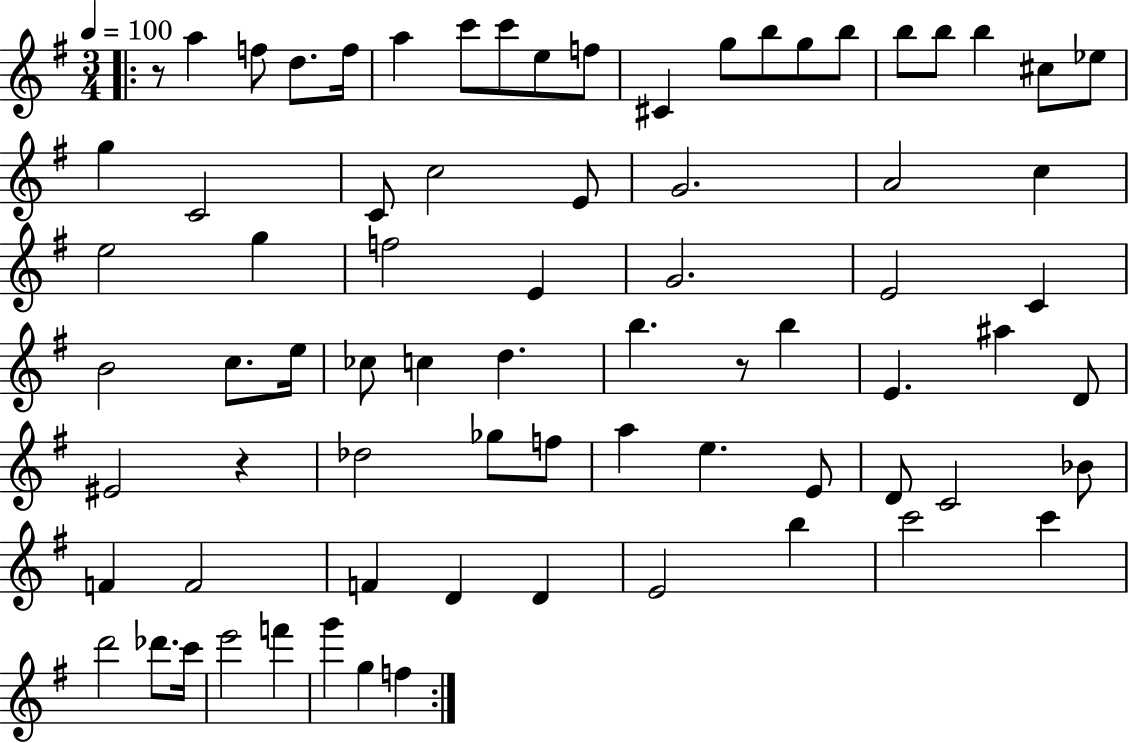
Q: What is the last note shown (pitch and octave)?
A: F5